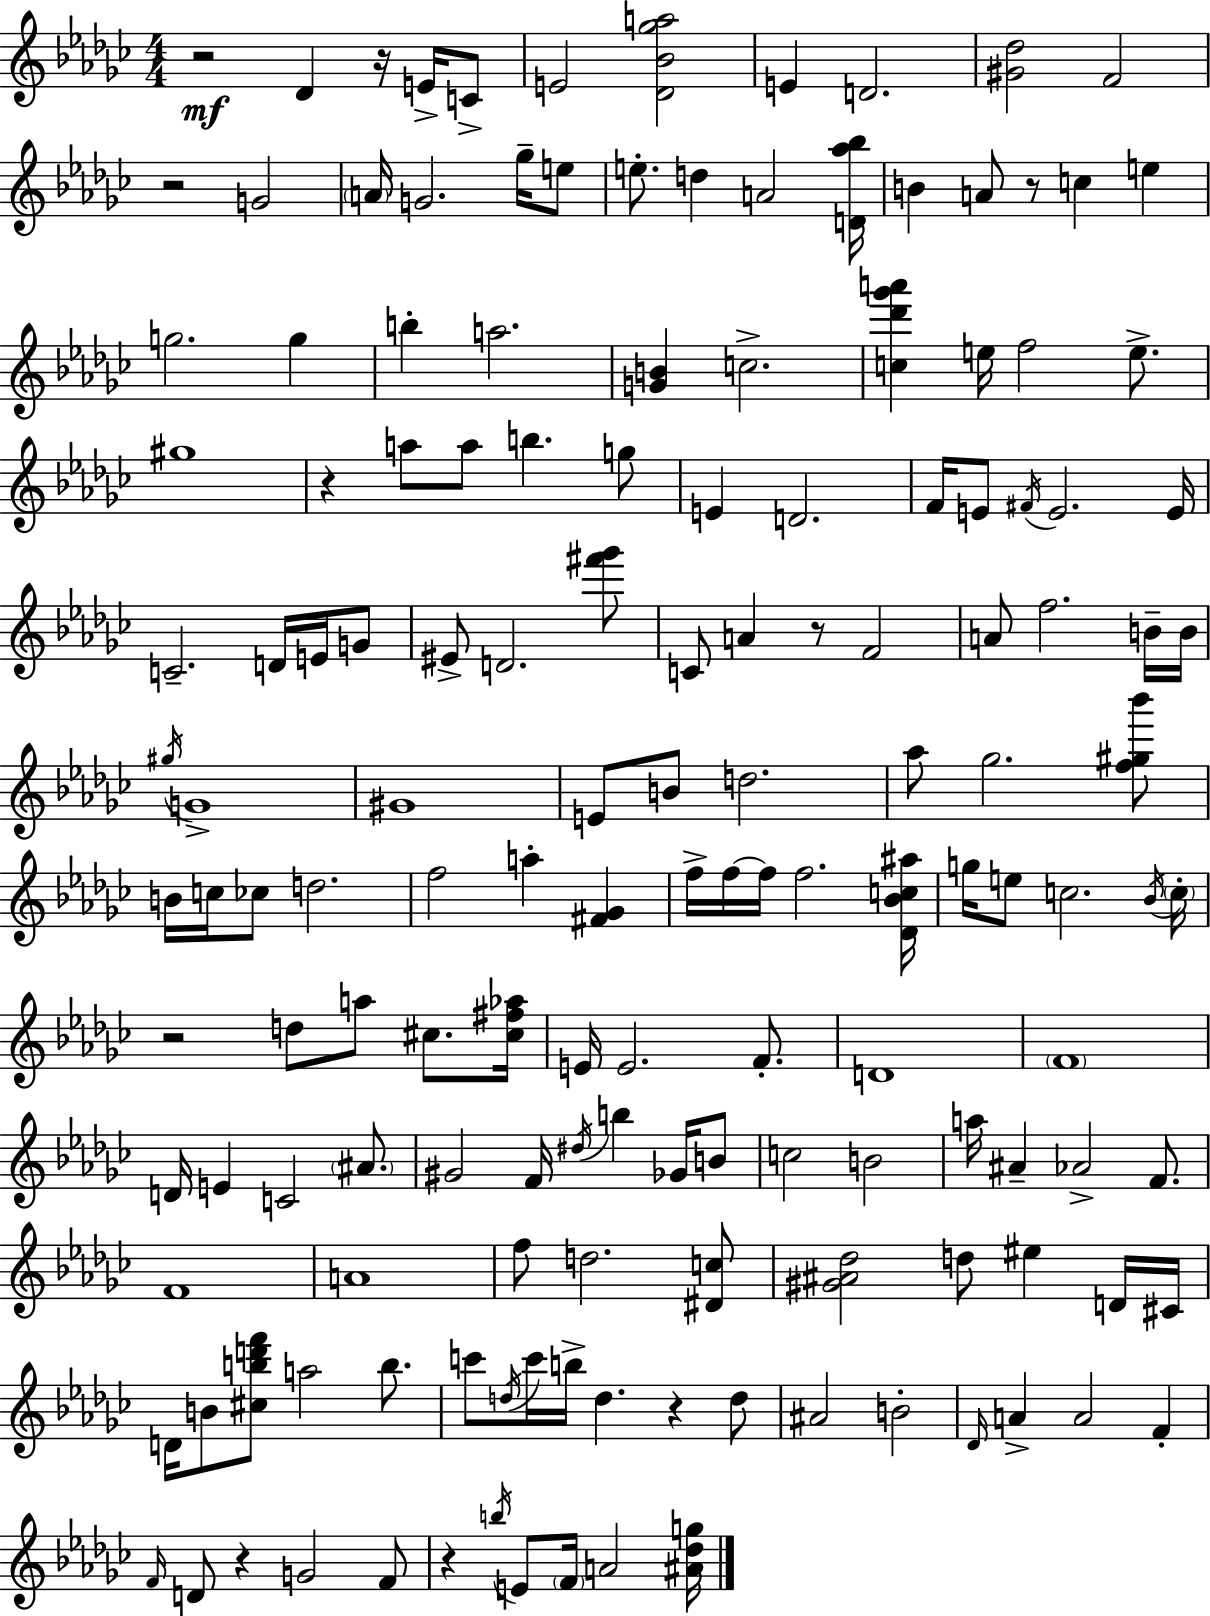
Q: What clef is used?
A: treble